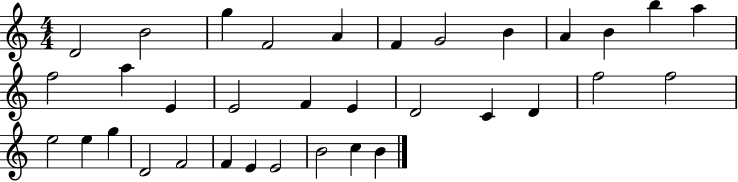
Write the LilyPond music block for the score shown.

{
  \clef treble
  \numericTimeSignature
  \time 4/4
  \key c \major
  d'2 b'2 | g''4 f'2 a'4 | f'4 g'2 b'4 | a'4 b'4 b''4 a''4 | \break f''2 a''4 e'4 | e'2 f'4 e'4 | d'2 c'4 d'4 | f''2 f''2 | \break e''2 e''4 g''4 | d'2 f'2 | f'4 e'4 e'2 | b'2 c''4 b'4 | \break \bar "|."
}